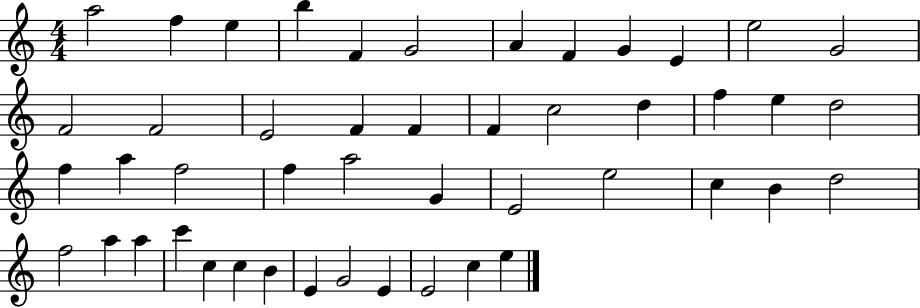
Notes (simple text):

A5/h F5/q E5/q B5/q F4/q G4/h A4/q F4/q G4/q E4/q E5/h G4/h F4/h F4/h E4/h F4/q F4/q F4/q C5/h D5/q F5/q E5/q D5/h F5/q A5/q F5/h F5/q A5/h G4/q E4/h E5/h C5/q B4/q D5/h F5/h A5/q A5/q C6/q C5/q C5/q B4/q E4/q G4/h E4/q E4/h C5/q E5/q